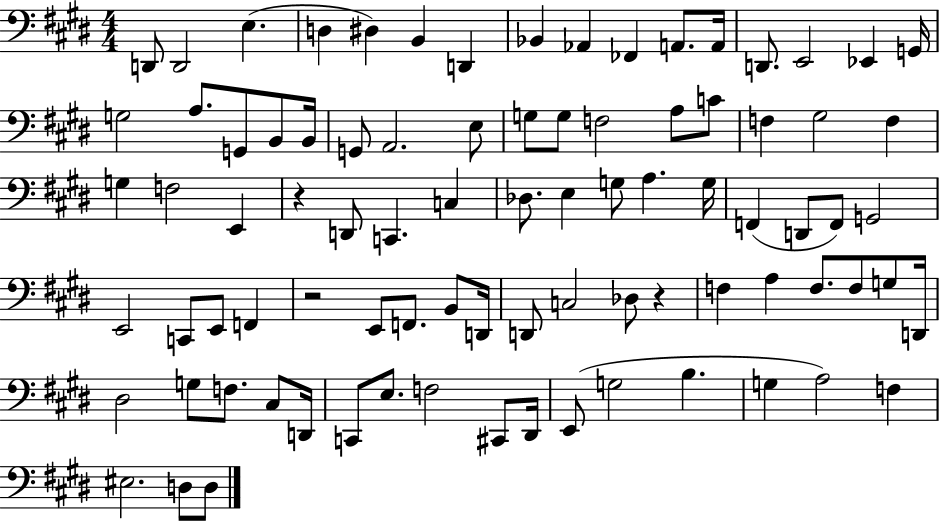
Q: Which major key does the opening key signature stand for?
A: E major